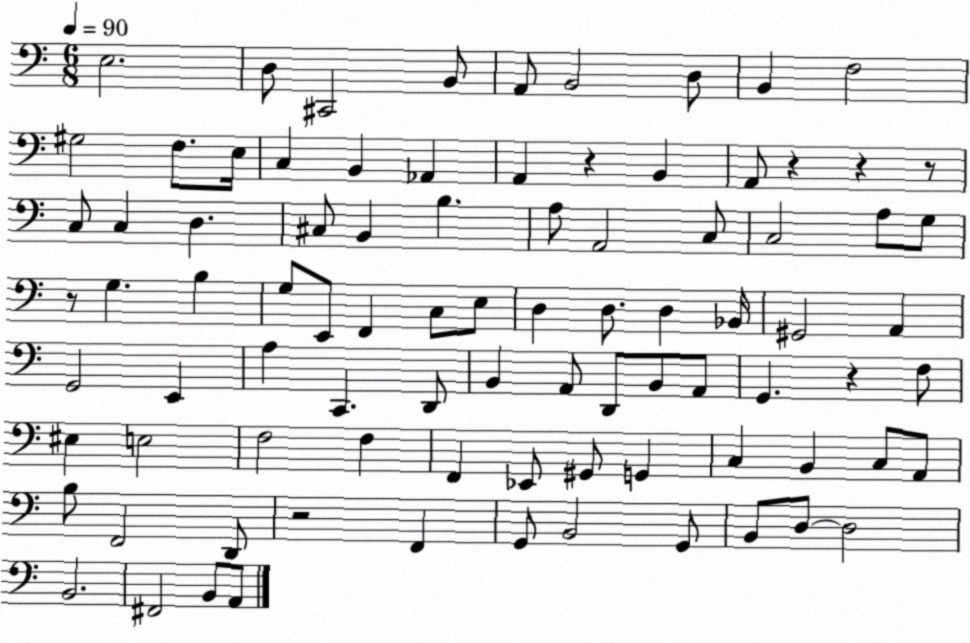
X:1
T:
M:6/8
L:1/8
Q:1/4=90
K:C clef=bass
E,6 | D, ^C,,4 B,, | A,, B,,4 D, | B,,2 F,4 |
^G,4 F,3/2 E,/2 | C,2 B,,2 _A,,2 | A,,2 z2 B,,2 | A,, z2 z2 z |
C, C,2 D,3 | ^C, B,,2 B,3 | A, A,,4 C, | C,4 A, G, |
z G,3 B,2 | G, E,, F,,2 C, E, | D,2 D,3/2 D,2 _B,,/2 | ^G,,4 A,,2 |
G,,4 E,,2 | A,2 C,,3 D,, | B,,2 A,, D,, B,, A,, | G,,3 z2 F, |
^E,2 =E,4 | F,4 F,2 | F,,2 _E,, ^G,, =G,,2 | C,2 B,,2 C, A,, |
B, F,,4 D,, | z4 F,,2 | G,, B,,4 G,, | B,, D,- D,4 |
B,,6 | ^F,,4 B,, A,, |]